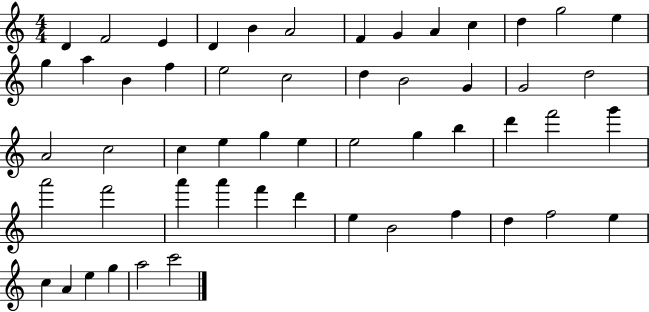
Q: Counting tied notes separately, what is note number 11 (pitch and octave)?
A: D5